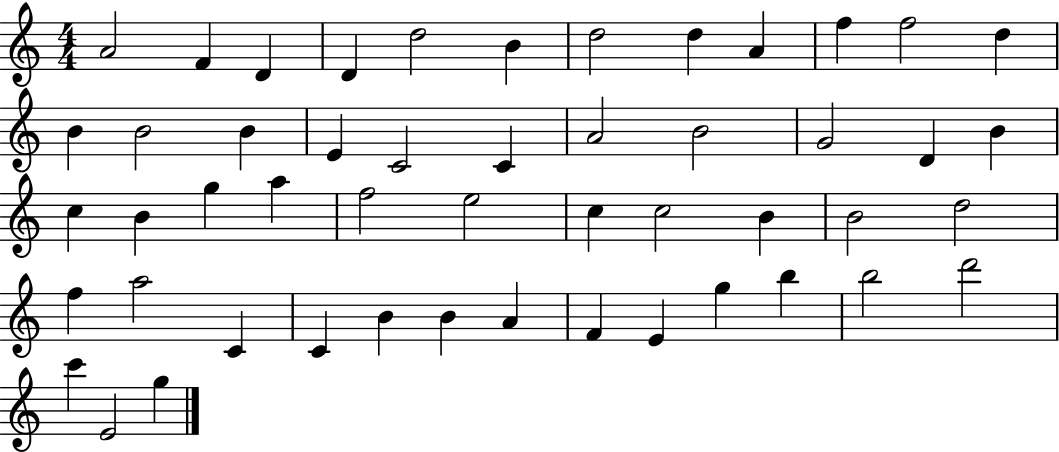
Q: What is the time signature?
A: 4/4